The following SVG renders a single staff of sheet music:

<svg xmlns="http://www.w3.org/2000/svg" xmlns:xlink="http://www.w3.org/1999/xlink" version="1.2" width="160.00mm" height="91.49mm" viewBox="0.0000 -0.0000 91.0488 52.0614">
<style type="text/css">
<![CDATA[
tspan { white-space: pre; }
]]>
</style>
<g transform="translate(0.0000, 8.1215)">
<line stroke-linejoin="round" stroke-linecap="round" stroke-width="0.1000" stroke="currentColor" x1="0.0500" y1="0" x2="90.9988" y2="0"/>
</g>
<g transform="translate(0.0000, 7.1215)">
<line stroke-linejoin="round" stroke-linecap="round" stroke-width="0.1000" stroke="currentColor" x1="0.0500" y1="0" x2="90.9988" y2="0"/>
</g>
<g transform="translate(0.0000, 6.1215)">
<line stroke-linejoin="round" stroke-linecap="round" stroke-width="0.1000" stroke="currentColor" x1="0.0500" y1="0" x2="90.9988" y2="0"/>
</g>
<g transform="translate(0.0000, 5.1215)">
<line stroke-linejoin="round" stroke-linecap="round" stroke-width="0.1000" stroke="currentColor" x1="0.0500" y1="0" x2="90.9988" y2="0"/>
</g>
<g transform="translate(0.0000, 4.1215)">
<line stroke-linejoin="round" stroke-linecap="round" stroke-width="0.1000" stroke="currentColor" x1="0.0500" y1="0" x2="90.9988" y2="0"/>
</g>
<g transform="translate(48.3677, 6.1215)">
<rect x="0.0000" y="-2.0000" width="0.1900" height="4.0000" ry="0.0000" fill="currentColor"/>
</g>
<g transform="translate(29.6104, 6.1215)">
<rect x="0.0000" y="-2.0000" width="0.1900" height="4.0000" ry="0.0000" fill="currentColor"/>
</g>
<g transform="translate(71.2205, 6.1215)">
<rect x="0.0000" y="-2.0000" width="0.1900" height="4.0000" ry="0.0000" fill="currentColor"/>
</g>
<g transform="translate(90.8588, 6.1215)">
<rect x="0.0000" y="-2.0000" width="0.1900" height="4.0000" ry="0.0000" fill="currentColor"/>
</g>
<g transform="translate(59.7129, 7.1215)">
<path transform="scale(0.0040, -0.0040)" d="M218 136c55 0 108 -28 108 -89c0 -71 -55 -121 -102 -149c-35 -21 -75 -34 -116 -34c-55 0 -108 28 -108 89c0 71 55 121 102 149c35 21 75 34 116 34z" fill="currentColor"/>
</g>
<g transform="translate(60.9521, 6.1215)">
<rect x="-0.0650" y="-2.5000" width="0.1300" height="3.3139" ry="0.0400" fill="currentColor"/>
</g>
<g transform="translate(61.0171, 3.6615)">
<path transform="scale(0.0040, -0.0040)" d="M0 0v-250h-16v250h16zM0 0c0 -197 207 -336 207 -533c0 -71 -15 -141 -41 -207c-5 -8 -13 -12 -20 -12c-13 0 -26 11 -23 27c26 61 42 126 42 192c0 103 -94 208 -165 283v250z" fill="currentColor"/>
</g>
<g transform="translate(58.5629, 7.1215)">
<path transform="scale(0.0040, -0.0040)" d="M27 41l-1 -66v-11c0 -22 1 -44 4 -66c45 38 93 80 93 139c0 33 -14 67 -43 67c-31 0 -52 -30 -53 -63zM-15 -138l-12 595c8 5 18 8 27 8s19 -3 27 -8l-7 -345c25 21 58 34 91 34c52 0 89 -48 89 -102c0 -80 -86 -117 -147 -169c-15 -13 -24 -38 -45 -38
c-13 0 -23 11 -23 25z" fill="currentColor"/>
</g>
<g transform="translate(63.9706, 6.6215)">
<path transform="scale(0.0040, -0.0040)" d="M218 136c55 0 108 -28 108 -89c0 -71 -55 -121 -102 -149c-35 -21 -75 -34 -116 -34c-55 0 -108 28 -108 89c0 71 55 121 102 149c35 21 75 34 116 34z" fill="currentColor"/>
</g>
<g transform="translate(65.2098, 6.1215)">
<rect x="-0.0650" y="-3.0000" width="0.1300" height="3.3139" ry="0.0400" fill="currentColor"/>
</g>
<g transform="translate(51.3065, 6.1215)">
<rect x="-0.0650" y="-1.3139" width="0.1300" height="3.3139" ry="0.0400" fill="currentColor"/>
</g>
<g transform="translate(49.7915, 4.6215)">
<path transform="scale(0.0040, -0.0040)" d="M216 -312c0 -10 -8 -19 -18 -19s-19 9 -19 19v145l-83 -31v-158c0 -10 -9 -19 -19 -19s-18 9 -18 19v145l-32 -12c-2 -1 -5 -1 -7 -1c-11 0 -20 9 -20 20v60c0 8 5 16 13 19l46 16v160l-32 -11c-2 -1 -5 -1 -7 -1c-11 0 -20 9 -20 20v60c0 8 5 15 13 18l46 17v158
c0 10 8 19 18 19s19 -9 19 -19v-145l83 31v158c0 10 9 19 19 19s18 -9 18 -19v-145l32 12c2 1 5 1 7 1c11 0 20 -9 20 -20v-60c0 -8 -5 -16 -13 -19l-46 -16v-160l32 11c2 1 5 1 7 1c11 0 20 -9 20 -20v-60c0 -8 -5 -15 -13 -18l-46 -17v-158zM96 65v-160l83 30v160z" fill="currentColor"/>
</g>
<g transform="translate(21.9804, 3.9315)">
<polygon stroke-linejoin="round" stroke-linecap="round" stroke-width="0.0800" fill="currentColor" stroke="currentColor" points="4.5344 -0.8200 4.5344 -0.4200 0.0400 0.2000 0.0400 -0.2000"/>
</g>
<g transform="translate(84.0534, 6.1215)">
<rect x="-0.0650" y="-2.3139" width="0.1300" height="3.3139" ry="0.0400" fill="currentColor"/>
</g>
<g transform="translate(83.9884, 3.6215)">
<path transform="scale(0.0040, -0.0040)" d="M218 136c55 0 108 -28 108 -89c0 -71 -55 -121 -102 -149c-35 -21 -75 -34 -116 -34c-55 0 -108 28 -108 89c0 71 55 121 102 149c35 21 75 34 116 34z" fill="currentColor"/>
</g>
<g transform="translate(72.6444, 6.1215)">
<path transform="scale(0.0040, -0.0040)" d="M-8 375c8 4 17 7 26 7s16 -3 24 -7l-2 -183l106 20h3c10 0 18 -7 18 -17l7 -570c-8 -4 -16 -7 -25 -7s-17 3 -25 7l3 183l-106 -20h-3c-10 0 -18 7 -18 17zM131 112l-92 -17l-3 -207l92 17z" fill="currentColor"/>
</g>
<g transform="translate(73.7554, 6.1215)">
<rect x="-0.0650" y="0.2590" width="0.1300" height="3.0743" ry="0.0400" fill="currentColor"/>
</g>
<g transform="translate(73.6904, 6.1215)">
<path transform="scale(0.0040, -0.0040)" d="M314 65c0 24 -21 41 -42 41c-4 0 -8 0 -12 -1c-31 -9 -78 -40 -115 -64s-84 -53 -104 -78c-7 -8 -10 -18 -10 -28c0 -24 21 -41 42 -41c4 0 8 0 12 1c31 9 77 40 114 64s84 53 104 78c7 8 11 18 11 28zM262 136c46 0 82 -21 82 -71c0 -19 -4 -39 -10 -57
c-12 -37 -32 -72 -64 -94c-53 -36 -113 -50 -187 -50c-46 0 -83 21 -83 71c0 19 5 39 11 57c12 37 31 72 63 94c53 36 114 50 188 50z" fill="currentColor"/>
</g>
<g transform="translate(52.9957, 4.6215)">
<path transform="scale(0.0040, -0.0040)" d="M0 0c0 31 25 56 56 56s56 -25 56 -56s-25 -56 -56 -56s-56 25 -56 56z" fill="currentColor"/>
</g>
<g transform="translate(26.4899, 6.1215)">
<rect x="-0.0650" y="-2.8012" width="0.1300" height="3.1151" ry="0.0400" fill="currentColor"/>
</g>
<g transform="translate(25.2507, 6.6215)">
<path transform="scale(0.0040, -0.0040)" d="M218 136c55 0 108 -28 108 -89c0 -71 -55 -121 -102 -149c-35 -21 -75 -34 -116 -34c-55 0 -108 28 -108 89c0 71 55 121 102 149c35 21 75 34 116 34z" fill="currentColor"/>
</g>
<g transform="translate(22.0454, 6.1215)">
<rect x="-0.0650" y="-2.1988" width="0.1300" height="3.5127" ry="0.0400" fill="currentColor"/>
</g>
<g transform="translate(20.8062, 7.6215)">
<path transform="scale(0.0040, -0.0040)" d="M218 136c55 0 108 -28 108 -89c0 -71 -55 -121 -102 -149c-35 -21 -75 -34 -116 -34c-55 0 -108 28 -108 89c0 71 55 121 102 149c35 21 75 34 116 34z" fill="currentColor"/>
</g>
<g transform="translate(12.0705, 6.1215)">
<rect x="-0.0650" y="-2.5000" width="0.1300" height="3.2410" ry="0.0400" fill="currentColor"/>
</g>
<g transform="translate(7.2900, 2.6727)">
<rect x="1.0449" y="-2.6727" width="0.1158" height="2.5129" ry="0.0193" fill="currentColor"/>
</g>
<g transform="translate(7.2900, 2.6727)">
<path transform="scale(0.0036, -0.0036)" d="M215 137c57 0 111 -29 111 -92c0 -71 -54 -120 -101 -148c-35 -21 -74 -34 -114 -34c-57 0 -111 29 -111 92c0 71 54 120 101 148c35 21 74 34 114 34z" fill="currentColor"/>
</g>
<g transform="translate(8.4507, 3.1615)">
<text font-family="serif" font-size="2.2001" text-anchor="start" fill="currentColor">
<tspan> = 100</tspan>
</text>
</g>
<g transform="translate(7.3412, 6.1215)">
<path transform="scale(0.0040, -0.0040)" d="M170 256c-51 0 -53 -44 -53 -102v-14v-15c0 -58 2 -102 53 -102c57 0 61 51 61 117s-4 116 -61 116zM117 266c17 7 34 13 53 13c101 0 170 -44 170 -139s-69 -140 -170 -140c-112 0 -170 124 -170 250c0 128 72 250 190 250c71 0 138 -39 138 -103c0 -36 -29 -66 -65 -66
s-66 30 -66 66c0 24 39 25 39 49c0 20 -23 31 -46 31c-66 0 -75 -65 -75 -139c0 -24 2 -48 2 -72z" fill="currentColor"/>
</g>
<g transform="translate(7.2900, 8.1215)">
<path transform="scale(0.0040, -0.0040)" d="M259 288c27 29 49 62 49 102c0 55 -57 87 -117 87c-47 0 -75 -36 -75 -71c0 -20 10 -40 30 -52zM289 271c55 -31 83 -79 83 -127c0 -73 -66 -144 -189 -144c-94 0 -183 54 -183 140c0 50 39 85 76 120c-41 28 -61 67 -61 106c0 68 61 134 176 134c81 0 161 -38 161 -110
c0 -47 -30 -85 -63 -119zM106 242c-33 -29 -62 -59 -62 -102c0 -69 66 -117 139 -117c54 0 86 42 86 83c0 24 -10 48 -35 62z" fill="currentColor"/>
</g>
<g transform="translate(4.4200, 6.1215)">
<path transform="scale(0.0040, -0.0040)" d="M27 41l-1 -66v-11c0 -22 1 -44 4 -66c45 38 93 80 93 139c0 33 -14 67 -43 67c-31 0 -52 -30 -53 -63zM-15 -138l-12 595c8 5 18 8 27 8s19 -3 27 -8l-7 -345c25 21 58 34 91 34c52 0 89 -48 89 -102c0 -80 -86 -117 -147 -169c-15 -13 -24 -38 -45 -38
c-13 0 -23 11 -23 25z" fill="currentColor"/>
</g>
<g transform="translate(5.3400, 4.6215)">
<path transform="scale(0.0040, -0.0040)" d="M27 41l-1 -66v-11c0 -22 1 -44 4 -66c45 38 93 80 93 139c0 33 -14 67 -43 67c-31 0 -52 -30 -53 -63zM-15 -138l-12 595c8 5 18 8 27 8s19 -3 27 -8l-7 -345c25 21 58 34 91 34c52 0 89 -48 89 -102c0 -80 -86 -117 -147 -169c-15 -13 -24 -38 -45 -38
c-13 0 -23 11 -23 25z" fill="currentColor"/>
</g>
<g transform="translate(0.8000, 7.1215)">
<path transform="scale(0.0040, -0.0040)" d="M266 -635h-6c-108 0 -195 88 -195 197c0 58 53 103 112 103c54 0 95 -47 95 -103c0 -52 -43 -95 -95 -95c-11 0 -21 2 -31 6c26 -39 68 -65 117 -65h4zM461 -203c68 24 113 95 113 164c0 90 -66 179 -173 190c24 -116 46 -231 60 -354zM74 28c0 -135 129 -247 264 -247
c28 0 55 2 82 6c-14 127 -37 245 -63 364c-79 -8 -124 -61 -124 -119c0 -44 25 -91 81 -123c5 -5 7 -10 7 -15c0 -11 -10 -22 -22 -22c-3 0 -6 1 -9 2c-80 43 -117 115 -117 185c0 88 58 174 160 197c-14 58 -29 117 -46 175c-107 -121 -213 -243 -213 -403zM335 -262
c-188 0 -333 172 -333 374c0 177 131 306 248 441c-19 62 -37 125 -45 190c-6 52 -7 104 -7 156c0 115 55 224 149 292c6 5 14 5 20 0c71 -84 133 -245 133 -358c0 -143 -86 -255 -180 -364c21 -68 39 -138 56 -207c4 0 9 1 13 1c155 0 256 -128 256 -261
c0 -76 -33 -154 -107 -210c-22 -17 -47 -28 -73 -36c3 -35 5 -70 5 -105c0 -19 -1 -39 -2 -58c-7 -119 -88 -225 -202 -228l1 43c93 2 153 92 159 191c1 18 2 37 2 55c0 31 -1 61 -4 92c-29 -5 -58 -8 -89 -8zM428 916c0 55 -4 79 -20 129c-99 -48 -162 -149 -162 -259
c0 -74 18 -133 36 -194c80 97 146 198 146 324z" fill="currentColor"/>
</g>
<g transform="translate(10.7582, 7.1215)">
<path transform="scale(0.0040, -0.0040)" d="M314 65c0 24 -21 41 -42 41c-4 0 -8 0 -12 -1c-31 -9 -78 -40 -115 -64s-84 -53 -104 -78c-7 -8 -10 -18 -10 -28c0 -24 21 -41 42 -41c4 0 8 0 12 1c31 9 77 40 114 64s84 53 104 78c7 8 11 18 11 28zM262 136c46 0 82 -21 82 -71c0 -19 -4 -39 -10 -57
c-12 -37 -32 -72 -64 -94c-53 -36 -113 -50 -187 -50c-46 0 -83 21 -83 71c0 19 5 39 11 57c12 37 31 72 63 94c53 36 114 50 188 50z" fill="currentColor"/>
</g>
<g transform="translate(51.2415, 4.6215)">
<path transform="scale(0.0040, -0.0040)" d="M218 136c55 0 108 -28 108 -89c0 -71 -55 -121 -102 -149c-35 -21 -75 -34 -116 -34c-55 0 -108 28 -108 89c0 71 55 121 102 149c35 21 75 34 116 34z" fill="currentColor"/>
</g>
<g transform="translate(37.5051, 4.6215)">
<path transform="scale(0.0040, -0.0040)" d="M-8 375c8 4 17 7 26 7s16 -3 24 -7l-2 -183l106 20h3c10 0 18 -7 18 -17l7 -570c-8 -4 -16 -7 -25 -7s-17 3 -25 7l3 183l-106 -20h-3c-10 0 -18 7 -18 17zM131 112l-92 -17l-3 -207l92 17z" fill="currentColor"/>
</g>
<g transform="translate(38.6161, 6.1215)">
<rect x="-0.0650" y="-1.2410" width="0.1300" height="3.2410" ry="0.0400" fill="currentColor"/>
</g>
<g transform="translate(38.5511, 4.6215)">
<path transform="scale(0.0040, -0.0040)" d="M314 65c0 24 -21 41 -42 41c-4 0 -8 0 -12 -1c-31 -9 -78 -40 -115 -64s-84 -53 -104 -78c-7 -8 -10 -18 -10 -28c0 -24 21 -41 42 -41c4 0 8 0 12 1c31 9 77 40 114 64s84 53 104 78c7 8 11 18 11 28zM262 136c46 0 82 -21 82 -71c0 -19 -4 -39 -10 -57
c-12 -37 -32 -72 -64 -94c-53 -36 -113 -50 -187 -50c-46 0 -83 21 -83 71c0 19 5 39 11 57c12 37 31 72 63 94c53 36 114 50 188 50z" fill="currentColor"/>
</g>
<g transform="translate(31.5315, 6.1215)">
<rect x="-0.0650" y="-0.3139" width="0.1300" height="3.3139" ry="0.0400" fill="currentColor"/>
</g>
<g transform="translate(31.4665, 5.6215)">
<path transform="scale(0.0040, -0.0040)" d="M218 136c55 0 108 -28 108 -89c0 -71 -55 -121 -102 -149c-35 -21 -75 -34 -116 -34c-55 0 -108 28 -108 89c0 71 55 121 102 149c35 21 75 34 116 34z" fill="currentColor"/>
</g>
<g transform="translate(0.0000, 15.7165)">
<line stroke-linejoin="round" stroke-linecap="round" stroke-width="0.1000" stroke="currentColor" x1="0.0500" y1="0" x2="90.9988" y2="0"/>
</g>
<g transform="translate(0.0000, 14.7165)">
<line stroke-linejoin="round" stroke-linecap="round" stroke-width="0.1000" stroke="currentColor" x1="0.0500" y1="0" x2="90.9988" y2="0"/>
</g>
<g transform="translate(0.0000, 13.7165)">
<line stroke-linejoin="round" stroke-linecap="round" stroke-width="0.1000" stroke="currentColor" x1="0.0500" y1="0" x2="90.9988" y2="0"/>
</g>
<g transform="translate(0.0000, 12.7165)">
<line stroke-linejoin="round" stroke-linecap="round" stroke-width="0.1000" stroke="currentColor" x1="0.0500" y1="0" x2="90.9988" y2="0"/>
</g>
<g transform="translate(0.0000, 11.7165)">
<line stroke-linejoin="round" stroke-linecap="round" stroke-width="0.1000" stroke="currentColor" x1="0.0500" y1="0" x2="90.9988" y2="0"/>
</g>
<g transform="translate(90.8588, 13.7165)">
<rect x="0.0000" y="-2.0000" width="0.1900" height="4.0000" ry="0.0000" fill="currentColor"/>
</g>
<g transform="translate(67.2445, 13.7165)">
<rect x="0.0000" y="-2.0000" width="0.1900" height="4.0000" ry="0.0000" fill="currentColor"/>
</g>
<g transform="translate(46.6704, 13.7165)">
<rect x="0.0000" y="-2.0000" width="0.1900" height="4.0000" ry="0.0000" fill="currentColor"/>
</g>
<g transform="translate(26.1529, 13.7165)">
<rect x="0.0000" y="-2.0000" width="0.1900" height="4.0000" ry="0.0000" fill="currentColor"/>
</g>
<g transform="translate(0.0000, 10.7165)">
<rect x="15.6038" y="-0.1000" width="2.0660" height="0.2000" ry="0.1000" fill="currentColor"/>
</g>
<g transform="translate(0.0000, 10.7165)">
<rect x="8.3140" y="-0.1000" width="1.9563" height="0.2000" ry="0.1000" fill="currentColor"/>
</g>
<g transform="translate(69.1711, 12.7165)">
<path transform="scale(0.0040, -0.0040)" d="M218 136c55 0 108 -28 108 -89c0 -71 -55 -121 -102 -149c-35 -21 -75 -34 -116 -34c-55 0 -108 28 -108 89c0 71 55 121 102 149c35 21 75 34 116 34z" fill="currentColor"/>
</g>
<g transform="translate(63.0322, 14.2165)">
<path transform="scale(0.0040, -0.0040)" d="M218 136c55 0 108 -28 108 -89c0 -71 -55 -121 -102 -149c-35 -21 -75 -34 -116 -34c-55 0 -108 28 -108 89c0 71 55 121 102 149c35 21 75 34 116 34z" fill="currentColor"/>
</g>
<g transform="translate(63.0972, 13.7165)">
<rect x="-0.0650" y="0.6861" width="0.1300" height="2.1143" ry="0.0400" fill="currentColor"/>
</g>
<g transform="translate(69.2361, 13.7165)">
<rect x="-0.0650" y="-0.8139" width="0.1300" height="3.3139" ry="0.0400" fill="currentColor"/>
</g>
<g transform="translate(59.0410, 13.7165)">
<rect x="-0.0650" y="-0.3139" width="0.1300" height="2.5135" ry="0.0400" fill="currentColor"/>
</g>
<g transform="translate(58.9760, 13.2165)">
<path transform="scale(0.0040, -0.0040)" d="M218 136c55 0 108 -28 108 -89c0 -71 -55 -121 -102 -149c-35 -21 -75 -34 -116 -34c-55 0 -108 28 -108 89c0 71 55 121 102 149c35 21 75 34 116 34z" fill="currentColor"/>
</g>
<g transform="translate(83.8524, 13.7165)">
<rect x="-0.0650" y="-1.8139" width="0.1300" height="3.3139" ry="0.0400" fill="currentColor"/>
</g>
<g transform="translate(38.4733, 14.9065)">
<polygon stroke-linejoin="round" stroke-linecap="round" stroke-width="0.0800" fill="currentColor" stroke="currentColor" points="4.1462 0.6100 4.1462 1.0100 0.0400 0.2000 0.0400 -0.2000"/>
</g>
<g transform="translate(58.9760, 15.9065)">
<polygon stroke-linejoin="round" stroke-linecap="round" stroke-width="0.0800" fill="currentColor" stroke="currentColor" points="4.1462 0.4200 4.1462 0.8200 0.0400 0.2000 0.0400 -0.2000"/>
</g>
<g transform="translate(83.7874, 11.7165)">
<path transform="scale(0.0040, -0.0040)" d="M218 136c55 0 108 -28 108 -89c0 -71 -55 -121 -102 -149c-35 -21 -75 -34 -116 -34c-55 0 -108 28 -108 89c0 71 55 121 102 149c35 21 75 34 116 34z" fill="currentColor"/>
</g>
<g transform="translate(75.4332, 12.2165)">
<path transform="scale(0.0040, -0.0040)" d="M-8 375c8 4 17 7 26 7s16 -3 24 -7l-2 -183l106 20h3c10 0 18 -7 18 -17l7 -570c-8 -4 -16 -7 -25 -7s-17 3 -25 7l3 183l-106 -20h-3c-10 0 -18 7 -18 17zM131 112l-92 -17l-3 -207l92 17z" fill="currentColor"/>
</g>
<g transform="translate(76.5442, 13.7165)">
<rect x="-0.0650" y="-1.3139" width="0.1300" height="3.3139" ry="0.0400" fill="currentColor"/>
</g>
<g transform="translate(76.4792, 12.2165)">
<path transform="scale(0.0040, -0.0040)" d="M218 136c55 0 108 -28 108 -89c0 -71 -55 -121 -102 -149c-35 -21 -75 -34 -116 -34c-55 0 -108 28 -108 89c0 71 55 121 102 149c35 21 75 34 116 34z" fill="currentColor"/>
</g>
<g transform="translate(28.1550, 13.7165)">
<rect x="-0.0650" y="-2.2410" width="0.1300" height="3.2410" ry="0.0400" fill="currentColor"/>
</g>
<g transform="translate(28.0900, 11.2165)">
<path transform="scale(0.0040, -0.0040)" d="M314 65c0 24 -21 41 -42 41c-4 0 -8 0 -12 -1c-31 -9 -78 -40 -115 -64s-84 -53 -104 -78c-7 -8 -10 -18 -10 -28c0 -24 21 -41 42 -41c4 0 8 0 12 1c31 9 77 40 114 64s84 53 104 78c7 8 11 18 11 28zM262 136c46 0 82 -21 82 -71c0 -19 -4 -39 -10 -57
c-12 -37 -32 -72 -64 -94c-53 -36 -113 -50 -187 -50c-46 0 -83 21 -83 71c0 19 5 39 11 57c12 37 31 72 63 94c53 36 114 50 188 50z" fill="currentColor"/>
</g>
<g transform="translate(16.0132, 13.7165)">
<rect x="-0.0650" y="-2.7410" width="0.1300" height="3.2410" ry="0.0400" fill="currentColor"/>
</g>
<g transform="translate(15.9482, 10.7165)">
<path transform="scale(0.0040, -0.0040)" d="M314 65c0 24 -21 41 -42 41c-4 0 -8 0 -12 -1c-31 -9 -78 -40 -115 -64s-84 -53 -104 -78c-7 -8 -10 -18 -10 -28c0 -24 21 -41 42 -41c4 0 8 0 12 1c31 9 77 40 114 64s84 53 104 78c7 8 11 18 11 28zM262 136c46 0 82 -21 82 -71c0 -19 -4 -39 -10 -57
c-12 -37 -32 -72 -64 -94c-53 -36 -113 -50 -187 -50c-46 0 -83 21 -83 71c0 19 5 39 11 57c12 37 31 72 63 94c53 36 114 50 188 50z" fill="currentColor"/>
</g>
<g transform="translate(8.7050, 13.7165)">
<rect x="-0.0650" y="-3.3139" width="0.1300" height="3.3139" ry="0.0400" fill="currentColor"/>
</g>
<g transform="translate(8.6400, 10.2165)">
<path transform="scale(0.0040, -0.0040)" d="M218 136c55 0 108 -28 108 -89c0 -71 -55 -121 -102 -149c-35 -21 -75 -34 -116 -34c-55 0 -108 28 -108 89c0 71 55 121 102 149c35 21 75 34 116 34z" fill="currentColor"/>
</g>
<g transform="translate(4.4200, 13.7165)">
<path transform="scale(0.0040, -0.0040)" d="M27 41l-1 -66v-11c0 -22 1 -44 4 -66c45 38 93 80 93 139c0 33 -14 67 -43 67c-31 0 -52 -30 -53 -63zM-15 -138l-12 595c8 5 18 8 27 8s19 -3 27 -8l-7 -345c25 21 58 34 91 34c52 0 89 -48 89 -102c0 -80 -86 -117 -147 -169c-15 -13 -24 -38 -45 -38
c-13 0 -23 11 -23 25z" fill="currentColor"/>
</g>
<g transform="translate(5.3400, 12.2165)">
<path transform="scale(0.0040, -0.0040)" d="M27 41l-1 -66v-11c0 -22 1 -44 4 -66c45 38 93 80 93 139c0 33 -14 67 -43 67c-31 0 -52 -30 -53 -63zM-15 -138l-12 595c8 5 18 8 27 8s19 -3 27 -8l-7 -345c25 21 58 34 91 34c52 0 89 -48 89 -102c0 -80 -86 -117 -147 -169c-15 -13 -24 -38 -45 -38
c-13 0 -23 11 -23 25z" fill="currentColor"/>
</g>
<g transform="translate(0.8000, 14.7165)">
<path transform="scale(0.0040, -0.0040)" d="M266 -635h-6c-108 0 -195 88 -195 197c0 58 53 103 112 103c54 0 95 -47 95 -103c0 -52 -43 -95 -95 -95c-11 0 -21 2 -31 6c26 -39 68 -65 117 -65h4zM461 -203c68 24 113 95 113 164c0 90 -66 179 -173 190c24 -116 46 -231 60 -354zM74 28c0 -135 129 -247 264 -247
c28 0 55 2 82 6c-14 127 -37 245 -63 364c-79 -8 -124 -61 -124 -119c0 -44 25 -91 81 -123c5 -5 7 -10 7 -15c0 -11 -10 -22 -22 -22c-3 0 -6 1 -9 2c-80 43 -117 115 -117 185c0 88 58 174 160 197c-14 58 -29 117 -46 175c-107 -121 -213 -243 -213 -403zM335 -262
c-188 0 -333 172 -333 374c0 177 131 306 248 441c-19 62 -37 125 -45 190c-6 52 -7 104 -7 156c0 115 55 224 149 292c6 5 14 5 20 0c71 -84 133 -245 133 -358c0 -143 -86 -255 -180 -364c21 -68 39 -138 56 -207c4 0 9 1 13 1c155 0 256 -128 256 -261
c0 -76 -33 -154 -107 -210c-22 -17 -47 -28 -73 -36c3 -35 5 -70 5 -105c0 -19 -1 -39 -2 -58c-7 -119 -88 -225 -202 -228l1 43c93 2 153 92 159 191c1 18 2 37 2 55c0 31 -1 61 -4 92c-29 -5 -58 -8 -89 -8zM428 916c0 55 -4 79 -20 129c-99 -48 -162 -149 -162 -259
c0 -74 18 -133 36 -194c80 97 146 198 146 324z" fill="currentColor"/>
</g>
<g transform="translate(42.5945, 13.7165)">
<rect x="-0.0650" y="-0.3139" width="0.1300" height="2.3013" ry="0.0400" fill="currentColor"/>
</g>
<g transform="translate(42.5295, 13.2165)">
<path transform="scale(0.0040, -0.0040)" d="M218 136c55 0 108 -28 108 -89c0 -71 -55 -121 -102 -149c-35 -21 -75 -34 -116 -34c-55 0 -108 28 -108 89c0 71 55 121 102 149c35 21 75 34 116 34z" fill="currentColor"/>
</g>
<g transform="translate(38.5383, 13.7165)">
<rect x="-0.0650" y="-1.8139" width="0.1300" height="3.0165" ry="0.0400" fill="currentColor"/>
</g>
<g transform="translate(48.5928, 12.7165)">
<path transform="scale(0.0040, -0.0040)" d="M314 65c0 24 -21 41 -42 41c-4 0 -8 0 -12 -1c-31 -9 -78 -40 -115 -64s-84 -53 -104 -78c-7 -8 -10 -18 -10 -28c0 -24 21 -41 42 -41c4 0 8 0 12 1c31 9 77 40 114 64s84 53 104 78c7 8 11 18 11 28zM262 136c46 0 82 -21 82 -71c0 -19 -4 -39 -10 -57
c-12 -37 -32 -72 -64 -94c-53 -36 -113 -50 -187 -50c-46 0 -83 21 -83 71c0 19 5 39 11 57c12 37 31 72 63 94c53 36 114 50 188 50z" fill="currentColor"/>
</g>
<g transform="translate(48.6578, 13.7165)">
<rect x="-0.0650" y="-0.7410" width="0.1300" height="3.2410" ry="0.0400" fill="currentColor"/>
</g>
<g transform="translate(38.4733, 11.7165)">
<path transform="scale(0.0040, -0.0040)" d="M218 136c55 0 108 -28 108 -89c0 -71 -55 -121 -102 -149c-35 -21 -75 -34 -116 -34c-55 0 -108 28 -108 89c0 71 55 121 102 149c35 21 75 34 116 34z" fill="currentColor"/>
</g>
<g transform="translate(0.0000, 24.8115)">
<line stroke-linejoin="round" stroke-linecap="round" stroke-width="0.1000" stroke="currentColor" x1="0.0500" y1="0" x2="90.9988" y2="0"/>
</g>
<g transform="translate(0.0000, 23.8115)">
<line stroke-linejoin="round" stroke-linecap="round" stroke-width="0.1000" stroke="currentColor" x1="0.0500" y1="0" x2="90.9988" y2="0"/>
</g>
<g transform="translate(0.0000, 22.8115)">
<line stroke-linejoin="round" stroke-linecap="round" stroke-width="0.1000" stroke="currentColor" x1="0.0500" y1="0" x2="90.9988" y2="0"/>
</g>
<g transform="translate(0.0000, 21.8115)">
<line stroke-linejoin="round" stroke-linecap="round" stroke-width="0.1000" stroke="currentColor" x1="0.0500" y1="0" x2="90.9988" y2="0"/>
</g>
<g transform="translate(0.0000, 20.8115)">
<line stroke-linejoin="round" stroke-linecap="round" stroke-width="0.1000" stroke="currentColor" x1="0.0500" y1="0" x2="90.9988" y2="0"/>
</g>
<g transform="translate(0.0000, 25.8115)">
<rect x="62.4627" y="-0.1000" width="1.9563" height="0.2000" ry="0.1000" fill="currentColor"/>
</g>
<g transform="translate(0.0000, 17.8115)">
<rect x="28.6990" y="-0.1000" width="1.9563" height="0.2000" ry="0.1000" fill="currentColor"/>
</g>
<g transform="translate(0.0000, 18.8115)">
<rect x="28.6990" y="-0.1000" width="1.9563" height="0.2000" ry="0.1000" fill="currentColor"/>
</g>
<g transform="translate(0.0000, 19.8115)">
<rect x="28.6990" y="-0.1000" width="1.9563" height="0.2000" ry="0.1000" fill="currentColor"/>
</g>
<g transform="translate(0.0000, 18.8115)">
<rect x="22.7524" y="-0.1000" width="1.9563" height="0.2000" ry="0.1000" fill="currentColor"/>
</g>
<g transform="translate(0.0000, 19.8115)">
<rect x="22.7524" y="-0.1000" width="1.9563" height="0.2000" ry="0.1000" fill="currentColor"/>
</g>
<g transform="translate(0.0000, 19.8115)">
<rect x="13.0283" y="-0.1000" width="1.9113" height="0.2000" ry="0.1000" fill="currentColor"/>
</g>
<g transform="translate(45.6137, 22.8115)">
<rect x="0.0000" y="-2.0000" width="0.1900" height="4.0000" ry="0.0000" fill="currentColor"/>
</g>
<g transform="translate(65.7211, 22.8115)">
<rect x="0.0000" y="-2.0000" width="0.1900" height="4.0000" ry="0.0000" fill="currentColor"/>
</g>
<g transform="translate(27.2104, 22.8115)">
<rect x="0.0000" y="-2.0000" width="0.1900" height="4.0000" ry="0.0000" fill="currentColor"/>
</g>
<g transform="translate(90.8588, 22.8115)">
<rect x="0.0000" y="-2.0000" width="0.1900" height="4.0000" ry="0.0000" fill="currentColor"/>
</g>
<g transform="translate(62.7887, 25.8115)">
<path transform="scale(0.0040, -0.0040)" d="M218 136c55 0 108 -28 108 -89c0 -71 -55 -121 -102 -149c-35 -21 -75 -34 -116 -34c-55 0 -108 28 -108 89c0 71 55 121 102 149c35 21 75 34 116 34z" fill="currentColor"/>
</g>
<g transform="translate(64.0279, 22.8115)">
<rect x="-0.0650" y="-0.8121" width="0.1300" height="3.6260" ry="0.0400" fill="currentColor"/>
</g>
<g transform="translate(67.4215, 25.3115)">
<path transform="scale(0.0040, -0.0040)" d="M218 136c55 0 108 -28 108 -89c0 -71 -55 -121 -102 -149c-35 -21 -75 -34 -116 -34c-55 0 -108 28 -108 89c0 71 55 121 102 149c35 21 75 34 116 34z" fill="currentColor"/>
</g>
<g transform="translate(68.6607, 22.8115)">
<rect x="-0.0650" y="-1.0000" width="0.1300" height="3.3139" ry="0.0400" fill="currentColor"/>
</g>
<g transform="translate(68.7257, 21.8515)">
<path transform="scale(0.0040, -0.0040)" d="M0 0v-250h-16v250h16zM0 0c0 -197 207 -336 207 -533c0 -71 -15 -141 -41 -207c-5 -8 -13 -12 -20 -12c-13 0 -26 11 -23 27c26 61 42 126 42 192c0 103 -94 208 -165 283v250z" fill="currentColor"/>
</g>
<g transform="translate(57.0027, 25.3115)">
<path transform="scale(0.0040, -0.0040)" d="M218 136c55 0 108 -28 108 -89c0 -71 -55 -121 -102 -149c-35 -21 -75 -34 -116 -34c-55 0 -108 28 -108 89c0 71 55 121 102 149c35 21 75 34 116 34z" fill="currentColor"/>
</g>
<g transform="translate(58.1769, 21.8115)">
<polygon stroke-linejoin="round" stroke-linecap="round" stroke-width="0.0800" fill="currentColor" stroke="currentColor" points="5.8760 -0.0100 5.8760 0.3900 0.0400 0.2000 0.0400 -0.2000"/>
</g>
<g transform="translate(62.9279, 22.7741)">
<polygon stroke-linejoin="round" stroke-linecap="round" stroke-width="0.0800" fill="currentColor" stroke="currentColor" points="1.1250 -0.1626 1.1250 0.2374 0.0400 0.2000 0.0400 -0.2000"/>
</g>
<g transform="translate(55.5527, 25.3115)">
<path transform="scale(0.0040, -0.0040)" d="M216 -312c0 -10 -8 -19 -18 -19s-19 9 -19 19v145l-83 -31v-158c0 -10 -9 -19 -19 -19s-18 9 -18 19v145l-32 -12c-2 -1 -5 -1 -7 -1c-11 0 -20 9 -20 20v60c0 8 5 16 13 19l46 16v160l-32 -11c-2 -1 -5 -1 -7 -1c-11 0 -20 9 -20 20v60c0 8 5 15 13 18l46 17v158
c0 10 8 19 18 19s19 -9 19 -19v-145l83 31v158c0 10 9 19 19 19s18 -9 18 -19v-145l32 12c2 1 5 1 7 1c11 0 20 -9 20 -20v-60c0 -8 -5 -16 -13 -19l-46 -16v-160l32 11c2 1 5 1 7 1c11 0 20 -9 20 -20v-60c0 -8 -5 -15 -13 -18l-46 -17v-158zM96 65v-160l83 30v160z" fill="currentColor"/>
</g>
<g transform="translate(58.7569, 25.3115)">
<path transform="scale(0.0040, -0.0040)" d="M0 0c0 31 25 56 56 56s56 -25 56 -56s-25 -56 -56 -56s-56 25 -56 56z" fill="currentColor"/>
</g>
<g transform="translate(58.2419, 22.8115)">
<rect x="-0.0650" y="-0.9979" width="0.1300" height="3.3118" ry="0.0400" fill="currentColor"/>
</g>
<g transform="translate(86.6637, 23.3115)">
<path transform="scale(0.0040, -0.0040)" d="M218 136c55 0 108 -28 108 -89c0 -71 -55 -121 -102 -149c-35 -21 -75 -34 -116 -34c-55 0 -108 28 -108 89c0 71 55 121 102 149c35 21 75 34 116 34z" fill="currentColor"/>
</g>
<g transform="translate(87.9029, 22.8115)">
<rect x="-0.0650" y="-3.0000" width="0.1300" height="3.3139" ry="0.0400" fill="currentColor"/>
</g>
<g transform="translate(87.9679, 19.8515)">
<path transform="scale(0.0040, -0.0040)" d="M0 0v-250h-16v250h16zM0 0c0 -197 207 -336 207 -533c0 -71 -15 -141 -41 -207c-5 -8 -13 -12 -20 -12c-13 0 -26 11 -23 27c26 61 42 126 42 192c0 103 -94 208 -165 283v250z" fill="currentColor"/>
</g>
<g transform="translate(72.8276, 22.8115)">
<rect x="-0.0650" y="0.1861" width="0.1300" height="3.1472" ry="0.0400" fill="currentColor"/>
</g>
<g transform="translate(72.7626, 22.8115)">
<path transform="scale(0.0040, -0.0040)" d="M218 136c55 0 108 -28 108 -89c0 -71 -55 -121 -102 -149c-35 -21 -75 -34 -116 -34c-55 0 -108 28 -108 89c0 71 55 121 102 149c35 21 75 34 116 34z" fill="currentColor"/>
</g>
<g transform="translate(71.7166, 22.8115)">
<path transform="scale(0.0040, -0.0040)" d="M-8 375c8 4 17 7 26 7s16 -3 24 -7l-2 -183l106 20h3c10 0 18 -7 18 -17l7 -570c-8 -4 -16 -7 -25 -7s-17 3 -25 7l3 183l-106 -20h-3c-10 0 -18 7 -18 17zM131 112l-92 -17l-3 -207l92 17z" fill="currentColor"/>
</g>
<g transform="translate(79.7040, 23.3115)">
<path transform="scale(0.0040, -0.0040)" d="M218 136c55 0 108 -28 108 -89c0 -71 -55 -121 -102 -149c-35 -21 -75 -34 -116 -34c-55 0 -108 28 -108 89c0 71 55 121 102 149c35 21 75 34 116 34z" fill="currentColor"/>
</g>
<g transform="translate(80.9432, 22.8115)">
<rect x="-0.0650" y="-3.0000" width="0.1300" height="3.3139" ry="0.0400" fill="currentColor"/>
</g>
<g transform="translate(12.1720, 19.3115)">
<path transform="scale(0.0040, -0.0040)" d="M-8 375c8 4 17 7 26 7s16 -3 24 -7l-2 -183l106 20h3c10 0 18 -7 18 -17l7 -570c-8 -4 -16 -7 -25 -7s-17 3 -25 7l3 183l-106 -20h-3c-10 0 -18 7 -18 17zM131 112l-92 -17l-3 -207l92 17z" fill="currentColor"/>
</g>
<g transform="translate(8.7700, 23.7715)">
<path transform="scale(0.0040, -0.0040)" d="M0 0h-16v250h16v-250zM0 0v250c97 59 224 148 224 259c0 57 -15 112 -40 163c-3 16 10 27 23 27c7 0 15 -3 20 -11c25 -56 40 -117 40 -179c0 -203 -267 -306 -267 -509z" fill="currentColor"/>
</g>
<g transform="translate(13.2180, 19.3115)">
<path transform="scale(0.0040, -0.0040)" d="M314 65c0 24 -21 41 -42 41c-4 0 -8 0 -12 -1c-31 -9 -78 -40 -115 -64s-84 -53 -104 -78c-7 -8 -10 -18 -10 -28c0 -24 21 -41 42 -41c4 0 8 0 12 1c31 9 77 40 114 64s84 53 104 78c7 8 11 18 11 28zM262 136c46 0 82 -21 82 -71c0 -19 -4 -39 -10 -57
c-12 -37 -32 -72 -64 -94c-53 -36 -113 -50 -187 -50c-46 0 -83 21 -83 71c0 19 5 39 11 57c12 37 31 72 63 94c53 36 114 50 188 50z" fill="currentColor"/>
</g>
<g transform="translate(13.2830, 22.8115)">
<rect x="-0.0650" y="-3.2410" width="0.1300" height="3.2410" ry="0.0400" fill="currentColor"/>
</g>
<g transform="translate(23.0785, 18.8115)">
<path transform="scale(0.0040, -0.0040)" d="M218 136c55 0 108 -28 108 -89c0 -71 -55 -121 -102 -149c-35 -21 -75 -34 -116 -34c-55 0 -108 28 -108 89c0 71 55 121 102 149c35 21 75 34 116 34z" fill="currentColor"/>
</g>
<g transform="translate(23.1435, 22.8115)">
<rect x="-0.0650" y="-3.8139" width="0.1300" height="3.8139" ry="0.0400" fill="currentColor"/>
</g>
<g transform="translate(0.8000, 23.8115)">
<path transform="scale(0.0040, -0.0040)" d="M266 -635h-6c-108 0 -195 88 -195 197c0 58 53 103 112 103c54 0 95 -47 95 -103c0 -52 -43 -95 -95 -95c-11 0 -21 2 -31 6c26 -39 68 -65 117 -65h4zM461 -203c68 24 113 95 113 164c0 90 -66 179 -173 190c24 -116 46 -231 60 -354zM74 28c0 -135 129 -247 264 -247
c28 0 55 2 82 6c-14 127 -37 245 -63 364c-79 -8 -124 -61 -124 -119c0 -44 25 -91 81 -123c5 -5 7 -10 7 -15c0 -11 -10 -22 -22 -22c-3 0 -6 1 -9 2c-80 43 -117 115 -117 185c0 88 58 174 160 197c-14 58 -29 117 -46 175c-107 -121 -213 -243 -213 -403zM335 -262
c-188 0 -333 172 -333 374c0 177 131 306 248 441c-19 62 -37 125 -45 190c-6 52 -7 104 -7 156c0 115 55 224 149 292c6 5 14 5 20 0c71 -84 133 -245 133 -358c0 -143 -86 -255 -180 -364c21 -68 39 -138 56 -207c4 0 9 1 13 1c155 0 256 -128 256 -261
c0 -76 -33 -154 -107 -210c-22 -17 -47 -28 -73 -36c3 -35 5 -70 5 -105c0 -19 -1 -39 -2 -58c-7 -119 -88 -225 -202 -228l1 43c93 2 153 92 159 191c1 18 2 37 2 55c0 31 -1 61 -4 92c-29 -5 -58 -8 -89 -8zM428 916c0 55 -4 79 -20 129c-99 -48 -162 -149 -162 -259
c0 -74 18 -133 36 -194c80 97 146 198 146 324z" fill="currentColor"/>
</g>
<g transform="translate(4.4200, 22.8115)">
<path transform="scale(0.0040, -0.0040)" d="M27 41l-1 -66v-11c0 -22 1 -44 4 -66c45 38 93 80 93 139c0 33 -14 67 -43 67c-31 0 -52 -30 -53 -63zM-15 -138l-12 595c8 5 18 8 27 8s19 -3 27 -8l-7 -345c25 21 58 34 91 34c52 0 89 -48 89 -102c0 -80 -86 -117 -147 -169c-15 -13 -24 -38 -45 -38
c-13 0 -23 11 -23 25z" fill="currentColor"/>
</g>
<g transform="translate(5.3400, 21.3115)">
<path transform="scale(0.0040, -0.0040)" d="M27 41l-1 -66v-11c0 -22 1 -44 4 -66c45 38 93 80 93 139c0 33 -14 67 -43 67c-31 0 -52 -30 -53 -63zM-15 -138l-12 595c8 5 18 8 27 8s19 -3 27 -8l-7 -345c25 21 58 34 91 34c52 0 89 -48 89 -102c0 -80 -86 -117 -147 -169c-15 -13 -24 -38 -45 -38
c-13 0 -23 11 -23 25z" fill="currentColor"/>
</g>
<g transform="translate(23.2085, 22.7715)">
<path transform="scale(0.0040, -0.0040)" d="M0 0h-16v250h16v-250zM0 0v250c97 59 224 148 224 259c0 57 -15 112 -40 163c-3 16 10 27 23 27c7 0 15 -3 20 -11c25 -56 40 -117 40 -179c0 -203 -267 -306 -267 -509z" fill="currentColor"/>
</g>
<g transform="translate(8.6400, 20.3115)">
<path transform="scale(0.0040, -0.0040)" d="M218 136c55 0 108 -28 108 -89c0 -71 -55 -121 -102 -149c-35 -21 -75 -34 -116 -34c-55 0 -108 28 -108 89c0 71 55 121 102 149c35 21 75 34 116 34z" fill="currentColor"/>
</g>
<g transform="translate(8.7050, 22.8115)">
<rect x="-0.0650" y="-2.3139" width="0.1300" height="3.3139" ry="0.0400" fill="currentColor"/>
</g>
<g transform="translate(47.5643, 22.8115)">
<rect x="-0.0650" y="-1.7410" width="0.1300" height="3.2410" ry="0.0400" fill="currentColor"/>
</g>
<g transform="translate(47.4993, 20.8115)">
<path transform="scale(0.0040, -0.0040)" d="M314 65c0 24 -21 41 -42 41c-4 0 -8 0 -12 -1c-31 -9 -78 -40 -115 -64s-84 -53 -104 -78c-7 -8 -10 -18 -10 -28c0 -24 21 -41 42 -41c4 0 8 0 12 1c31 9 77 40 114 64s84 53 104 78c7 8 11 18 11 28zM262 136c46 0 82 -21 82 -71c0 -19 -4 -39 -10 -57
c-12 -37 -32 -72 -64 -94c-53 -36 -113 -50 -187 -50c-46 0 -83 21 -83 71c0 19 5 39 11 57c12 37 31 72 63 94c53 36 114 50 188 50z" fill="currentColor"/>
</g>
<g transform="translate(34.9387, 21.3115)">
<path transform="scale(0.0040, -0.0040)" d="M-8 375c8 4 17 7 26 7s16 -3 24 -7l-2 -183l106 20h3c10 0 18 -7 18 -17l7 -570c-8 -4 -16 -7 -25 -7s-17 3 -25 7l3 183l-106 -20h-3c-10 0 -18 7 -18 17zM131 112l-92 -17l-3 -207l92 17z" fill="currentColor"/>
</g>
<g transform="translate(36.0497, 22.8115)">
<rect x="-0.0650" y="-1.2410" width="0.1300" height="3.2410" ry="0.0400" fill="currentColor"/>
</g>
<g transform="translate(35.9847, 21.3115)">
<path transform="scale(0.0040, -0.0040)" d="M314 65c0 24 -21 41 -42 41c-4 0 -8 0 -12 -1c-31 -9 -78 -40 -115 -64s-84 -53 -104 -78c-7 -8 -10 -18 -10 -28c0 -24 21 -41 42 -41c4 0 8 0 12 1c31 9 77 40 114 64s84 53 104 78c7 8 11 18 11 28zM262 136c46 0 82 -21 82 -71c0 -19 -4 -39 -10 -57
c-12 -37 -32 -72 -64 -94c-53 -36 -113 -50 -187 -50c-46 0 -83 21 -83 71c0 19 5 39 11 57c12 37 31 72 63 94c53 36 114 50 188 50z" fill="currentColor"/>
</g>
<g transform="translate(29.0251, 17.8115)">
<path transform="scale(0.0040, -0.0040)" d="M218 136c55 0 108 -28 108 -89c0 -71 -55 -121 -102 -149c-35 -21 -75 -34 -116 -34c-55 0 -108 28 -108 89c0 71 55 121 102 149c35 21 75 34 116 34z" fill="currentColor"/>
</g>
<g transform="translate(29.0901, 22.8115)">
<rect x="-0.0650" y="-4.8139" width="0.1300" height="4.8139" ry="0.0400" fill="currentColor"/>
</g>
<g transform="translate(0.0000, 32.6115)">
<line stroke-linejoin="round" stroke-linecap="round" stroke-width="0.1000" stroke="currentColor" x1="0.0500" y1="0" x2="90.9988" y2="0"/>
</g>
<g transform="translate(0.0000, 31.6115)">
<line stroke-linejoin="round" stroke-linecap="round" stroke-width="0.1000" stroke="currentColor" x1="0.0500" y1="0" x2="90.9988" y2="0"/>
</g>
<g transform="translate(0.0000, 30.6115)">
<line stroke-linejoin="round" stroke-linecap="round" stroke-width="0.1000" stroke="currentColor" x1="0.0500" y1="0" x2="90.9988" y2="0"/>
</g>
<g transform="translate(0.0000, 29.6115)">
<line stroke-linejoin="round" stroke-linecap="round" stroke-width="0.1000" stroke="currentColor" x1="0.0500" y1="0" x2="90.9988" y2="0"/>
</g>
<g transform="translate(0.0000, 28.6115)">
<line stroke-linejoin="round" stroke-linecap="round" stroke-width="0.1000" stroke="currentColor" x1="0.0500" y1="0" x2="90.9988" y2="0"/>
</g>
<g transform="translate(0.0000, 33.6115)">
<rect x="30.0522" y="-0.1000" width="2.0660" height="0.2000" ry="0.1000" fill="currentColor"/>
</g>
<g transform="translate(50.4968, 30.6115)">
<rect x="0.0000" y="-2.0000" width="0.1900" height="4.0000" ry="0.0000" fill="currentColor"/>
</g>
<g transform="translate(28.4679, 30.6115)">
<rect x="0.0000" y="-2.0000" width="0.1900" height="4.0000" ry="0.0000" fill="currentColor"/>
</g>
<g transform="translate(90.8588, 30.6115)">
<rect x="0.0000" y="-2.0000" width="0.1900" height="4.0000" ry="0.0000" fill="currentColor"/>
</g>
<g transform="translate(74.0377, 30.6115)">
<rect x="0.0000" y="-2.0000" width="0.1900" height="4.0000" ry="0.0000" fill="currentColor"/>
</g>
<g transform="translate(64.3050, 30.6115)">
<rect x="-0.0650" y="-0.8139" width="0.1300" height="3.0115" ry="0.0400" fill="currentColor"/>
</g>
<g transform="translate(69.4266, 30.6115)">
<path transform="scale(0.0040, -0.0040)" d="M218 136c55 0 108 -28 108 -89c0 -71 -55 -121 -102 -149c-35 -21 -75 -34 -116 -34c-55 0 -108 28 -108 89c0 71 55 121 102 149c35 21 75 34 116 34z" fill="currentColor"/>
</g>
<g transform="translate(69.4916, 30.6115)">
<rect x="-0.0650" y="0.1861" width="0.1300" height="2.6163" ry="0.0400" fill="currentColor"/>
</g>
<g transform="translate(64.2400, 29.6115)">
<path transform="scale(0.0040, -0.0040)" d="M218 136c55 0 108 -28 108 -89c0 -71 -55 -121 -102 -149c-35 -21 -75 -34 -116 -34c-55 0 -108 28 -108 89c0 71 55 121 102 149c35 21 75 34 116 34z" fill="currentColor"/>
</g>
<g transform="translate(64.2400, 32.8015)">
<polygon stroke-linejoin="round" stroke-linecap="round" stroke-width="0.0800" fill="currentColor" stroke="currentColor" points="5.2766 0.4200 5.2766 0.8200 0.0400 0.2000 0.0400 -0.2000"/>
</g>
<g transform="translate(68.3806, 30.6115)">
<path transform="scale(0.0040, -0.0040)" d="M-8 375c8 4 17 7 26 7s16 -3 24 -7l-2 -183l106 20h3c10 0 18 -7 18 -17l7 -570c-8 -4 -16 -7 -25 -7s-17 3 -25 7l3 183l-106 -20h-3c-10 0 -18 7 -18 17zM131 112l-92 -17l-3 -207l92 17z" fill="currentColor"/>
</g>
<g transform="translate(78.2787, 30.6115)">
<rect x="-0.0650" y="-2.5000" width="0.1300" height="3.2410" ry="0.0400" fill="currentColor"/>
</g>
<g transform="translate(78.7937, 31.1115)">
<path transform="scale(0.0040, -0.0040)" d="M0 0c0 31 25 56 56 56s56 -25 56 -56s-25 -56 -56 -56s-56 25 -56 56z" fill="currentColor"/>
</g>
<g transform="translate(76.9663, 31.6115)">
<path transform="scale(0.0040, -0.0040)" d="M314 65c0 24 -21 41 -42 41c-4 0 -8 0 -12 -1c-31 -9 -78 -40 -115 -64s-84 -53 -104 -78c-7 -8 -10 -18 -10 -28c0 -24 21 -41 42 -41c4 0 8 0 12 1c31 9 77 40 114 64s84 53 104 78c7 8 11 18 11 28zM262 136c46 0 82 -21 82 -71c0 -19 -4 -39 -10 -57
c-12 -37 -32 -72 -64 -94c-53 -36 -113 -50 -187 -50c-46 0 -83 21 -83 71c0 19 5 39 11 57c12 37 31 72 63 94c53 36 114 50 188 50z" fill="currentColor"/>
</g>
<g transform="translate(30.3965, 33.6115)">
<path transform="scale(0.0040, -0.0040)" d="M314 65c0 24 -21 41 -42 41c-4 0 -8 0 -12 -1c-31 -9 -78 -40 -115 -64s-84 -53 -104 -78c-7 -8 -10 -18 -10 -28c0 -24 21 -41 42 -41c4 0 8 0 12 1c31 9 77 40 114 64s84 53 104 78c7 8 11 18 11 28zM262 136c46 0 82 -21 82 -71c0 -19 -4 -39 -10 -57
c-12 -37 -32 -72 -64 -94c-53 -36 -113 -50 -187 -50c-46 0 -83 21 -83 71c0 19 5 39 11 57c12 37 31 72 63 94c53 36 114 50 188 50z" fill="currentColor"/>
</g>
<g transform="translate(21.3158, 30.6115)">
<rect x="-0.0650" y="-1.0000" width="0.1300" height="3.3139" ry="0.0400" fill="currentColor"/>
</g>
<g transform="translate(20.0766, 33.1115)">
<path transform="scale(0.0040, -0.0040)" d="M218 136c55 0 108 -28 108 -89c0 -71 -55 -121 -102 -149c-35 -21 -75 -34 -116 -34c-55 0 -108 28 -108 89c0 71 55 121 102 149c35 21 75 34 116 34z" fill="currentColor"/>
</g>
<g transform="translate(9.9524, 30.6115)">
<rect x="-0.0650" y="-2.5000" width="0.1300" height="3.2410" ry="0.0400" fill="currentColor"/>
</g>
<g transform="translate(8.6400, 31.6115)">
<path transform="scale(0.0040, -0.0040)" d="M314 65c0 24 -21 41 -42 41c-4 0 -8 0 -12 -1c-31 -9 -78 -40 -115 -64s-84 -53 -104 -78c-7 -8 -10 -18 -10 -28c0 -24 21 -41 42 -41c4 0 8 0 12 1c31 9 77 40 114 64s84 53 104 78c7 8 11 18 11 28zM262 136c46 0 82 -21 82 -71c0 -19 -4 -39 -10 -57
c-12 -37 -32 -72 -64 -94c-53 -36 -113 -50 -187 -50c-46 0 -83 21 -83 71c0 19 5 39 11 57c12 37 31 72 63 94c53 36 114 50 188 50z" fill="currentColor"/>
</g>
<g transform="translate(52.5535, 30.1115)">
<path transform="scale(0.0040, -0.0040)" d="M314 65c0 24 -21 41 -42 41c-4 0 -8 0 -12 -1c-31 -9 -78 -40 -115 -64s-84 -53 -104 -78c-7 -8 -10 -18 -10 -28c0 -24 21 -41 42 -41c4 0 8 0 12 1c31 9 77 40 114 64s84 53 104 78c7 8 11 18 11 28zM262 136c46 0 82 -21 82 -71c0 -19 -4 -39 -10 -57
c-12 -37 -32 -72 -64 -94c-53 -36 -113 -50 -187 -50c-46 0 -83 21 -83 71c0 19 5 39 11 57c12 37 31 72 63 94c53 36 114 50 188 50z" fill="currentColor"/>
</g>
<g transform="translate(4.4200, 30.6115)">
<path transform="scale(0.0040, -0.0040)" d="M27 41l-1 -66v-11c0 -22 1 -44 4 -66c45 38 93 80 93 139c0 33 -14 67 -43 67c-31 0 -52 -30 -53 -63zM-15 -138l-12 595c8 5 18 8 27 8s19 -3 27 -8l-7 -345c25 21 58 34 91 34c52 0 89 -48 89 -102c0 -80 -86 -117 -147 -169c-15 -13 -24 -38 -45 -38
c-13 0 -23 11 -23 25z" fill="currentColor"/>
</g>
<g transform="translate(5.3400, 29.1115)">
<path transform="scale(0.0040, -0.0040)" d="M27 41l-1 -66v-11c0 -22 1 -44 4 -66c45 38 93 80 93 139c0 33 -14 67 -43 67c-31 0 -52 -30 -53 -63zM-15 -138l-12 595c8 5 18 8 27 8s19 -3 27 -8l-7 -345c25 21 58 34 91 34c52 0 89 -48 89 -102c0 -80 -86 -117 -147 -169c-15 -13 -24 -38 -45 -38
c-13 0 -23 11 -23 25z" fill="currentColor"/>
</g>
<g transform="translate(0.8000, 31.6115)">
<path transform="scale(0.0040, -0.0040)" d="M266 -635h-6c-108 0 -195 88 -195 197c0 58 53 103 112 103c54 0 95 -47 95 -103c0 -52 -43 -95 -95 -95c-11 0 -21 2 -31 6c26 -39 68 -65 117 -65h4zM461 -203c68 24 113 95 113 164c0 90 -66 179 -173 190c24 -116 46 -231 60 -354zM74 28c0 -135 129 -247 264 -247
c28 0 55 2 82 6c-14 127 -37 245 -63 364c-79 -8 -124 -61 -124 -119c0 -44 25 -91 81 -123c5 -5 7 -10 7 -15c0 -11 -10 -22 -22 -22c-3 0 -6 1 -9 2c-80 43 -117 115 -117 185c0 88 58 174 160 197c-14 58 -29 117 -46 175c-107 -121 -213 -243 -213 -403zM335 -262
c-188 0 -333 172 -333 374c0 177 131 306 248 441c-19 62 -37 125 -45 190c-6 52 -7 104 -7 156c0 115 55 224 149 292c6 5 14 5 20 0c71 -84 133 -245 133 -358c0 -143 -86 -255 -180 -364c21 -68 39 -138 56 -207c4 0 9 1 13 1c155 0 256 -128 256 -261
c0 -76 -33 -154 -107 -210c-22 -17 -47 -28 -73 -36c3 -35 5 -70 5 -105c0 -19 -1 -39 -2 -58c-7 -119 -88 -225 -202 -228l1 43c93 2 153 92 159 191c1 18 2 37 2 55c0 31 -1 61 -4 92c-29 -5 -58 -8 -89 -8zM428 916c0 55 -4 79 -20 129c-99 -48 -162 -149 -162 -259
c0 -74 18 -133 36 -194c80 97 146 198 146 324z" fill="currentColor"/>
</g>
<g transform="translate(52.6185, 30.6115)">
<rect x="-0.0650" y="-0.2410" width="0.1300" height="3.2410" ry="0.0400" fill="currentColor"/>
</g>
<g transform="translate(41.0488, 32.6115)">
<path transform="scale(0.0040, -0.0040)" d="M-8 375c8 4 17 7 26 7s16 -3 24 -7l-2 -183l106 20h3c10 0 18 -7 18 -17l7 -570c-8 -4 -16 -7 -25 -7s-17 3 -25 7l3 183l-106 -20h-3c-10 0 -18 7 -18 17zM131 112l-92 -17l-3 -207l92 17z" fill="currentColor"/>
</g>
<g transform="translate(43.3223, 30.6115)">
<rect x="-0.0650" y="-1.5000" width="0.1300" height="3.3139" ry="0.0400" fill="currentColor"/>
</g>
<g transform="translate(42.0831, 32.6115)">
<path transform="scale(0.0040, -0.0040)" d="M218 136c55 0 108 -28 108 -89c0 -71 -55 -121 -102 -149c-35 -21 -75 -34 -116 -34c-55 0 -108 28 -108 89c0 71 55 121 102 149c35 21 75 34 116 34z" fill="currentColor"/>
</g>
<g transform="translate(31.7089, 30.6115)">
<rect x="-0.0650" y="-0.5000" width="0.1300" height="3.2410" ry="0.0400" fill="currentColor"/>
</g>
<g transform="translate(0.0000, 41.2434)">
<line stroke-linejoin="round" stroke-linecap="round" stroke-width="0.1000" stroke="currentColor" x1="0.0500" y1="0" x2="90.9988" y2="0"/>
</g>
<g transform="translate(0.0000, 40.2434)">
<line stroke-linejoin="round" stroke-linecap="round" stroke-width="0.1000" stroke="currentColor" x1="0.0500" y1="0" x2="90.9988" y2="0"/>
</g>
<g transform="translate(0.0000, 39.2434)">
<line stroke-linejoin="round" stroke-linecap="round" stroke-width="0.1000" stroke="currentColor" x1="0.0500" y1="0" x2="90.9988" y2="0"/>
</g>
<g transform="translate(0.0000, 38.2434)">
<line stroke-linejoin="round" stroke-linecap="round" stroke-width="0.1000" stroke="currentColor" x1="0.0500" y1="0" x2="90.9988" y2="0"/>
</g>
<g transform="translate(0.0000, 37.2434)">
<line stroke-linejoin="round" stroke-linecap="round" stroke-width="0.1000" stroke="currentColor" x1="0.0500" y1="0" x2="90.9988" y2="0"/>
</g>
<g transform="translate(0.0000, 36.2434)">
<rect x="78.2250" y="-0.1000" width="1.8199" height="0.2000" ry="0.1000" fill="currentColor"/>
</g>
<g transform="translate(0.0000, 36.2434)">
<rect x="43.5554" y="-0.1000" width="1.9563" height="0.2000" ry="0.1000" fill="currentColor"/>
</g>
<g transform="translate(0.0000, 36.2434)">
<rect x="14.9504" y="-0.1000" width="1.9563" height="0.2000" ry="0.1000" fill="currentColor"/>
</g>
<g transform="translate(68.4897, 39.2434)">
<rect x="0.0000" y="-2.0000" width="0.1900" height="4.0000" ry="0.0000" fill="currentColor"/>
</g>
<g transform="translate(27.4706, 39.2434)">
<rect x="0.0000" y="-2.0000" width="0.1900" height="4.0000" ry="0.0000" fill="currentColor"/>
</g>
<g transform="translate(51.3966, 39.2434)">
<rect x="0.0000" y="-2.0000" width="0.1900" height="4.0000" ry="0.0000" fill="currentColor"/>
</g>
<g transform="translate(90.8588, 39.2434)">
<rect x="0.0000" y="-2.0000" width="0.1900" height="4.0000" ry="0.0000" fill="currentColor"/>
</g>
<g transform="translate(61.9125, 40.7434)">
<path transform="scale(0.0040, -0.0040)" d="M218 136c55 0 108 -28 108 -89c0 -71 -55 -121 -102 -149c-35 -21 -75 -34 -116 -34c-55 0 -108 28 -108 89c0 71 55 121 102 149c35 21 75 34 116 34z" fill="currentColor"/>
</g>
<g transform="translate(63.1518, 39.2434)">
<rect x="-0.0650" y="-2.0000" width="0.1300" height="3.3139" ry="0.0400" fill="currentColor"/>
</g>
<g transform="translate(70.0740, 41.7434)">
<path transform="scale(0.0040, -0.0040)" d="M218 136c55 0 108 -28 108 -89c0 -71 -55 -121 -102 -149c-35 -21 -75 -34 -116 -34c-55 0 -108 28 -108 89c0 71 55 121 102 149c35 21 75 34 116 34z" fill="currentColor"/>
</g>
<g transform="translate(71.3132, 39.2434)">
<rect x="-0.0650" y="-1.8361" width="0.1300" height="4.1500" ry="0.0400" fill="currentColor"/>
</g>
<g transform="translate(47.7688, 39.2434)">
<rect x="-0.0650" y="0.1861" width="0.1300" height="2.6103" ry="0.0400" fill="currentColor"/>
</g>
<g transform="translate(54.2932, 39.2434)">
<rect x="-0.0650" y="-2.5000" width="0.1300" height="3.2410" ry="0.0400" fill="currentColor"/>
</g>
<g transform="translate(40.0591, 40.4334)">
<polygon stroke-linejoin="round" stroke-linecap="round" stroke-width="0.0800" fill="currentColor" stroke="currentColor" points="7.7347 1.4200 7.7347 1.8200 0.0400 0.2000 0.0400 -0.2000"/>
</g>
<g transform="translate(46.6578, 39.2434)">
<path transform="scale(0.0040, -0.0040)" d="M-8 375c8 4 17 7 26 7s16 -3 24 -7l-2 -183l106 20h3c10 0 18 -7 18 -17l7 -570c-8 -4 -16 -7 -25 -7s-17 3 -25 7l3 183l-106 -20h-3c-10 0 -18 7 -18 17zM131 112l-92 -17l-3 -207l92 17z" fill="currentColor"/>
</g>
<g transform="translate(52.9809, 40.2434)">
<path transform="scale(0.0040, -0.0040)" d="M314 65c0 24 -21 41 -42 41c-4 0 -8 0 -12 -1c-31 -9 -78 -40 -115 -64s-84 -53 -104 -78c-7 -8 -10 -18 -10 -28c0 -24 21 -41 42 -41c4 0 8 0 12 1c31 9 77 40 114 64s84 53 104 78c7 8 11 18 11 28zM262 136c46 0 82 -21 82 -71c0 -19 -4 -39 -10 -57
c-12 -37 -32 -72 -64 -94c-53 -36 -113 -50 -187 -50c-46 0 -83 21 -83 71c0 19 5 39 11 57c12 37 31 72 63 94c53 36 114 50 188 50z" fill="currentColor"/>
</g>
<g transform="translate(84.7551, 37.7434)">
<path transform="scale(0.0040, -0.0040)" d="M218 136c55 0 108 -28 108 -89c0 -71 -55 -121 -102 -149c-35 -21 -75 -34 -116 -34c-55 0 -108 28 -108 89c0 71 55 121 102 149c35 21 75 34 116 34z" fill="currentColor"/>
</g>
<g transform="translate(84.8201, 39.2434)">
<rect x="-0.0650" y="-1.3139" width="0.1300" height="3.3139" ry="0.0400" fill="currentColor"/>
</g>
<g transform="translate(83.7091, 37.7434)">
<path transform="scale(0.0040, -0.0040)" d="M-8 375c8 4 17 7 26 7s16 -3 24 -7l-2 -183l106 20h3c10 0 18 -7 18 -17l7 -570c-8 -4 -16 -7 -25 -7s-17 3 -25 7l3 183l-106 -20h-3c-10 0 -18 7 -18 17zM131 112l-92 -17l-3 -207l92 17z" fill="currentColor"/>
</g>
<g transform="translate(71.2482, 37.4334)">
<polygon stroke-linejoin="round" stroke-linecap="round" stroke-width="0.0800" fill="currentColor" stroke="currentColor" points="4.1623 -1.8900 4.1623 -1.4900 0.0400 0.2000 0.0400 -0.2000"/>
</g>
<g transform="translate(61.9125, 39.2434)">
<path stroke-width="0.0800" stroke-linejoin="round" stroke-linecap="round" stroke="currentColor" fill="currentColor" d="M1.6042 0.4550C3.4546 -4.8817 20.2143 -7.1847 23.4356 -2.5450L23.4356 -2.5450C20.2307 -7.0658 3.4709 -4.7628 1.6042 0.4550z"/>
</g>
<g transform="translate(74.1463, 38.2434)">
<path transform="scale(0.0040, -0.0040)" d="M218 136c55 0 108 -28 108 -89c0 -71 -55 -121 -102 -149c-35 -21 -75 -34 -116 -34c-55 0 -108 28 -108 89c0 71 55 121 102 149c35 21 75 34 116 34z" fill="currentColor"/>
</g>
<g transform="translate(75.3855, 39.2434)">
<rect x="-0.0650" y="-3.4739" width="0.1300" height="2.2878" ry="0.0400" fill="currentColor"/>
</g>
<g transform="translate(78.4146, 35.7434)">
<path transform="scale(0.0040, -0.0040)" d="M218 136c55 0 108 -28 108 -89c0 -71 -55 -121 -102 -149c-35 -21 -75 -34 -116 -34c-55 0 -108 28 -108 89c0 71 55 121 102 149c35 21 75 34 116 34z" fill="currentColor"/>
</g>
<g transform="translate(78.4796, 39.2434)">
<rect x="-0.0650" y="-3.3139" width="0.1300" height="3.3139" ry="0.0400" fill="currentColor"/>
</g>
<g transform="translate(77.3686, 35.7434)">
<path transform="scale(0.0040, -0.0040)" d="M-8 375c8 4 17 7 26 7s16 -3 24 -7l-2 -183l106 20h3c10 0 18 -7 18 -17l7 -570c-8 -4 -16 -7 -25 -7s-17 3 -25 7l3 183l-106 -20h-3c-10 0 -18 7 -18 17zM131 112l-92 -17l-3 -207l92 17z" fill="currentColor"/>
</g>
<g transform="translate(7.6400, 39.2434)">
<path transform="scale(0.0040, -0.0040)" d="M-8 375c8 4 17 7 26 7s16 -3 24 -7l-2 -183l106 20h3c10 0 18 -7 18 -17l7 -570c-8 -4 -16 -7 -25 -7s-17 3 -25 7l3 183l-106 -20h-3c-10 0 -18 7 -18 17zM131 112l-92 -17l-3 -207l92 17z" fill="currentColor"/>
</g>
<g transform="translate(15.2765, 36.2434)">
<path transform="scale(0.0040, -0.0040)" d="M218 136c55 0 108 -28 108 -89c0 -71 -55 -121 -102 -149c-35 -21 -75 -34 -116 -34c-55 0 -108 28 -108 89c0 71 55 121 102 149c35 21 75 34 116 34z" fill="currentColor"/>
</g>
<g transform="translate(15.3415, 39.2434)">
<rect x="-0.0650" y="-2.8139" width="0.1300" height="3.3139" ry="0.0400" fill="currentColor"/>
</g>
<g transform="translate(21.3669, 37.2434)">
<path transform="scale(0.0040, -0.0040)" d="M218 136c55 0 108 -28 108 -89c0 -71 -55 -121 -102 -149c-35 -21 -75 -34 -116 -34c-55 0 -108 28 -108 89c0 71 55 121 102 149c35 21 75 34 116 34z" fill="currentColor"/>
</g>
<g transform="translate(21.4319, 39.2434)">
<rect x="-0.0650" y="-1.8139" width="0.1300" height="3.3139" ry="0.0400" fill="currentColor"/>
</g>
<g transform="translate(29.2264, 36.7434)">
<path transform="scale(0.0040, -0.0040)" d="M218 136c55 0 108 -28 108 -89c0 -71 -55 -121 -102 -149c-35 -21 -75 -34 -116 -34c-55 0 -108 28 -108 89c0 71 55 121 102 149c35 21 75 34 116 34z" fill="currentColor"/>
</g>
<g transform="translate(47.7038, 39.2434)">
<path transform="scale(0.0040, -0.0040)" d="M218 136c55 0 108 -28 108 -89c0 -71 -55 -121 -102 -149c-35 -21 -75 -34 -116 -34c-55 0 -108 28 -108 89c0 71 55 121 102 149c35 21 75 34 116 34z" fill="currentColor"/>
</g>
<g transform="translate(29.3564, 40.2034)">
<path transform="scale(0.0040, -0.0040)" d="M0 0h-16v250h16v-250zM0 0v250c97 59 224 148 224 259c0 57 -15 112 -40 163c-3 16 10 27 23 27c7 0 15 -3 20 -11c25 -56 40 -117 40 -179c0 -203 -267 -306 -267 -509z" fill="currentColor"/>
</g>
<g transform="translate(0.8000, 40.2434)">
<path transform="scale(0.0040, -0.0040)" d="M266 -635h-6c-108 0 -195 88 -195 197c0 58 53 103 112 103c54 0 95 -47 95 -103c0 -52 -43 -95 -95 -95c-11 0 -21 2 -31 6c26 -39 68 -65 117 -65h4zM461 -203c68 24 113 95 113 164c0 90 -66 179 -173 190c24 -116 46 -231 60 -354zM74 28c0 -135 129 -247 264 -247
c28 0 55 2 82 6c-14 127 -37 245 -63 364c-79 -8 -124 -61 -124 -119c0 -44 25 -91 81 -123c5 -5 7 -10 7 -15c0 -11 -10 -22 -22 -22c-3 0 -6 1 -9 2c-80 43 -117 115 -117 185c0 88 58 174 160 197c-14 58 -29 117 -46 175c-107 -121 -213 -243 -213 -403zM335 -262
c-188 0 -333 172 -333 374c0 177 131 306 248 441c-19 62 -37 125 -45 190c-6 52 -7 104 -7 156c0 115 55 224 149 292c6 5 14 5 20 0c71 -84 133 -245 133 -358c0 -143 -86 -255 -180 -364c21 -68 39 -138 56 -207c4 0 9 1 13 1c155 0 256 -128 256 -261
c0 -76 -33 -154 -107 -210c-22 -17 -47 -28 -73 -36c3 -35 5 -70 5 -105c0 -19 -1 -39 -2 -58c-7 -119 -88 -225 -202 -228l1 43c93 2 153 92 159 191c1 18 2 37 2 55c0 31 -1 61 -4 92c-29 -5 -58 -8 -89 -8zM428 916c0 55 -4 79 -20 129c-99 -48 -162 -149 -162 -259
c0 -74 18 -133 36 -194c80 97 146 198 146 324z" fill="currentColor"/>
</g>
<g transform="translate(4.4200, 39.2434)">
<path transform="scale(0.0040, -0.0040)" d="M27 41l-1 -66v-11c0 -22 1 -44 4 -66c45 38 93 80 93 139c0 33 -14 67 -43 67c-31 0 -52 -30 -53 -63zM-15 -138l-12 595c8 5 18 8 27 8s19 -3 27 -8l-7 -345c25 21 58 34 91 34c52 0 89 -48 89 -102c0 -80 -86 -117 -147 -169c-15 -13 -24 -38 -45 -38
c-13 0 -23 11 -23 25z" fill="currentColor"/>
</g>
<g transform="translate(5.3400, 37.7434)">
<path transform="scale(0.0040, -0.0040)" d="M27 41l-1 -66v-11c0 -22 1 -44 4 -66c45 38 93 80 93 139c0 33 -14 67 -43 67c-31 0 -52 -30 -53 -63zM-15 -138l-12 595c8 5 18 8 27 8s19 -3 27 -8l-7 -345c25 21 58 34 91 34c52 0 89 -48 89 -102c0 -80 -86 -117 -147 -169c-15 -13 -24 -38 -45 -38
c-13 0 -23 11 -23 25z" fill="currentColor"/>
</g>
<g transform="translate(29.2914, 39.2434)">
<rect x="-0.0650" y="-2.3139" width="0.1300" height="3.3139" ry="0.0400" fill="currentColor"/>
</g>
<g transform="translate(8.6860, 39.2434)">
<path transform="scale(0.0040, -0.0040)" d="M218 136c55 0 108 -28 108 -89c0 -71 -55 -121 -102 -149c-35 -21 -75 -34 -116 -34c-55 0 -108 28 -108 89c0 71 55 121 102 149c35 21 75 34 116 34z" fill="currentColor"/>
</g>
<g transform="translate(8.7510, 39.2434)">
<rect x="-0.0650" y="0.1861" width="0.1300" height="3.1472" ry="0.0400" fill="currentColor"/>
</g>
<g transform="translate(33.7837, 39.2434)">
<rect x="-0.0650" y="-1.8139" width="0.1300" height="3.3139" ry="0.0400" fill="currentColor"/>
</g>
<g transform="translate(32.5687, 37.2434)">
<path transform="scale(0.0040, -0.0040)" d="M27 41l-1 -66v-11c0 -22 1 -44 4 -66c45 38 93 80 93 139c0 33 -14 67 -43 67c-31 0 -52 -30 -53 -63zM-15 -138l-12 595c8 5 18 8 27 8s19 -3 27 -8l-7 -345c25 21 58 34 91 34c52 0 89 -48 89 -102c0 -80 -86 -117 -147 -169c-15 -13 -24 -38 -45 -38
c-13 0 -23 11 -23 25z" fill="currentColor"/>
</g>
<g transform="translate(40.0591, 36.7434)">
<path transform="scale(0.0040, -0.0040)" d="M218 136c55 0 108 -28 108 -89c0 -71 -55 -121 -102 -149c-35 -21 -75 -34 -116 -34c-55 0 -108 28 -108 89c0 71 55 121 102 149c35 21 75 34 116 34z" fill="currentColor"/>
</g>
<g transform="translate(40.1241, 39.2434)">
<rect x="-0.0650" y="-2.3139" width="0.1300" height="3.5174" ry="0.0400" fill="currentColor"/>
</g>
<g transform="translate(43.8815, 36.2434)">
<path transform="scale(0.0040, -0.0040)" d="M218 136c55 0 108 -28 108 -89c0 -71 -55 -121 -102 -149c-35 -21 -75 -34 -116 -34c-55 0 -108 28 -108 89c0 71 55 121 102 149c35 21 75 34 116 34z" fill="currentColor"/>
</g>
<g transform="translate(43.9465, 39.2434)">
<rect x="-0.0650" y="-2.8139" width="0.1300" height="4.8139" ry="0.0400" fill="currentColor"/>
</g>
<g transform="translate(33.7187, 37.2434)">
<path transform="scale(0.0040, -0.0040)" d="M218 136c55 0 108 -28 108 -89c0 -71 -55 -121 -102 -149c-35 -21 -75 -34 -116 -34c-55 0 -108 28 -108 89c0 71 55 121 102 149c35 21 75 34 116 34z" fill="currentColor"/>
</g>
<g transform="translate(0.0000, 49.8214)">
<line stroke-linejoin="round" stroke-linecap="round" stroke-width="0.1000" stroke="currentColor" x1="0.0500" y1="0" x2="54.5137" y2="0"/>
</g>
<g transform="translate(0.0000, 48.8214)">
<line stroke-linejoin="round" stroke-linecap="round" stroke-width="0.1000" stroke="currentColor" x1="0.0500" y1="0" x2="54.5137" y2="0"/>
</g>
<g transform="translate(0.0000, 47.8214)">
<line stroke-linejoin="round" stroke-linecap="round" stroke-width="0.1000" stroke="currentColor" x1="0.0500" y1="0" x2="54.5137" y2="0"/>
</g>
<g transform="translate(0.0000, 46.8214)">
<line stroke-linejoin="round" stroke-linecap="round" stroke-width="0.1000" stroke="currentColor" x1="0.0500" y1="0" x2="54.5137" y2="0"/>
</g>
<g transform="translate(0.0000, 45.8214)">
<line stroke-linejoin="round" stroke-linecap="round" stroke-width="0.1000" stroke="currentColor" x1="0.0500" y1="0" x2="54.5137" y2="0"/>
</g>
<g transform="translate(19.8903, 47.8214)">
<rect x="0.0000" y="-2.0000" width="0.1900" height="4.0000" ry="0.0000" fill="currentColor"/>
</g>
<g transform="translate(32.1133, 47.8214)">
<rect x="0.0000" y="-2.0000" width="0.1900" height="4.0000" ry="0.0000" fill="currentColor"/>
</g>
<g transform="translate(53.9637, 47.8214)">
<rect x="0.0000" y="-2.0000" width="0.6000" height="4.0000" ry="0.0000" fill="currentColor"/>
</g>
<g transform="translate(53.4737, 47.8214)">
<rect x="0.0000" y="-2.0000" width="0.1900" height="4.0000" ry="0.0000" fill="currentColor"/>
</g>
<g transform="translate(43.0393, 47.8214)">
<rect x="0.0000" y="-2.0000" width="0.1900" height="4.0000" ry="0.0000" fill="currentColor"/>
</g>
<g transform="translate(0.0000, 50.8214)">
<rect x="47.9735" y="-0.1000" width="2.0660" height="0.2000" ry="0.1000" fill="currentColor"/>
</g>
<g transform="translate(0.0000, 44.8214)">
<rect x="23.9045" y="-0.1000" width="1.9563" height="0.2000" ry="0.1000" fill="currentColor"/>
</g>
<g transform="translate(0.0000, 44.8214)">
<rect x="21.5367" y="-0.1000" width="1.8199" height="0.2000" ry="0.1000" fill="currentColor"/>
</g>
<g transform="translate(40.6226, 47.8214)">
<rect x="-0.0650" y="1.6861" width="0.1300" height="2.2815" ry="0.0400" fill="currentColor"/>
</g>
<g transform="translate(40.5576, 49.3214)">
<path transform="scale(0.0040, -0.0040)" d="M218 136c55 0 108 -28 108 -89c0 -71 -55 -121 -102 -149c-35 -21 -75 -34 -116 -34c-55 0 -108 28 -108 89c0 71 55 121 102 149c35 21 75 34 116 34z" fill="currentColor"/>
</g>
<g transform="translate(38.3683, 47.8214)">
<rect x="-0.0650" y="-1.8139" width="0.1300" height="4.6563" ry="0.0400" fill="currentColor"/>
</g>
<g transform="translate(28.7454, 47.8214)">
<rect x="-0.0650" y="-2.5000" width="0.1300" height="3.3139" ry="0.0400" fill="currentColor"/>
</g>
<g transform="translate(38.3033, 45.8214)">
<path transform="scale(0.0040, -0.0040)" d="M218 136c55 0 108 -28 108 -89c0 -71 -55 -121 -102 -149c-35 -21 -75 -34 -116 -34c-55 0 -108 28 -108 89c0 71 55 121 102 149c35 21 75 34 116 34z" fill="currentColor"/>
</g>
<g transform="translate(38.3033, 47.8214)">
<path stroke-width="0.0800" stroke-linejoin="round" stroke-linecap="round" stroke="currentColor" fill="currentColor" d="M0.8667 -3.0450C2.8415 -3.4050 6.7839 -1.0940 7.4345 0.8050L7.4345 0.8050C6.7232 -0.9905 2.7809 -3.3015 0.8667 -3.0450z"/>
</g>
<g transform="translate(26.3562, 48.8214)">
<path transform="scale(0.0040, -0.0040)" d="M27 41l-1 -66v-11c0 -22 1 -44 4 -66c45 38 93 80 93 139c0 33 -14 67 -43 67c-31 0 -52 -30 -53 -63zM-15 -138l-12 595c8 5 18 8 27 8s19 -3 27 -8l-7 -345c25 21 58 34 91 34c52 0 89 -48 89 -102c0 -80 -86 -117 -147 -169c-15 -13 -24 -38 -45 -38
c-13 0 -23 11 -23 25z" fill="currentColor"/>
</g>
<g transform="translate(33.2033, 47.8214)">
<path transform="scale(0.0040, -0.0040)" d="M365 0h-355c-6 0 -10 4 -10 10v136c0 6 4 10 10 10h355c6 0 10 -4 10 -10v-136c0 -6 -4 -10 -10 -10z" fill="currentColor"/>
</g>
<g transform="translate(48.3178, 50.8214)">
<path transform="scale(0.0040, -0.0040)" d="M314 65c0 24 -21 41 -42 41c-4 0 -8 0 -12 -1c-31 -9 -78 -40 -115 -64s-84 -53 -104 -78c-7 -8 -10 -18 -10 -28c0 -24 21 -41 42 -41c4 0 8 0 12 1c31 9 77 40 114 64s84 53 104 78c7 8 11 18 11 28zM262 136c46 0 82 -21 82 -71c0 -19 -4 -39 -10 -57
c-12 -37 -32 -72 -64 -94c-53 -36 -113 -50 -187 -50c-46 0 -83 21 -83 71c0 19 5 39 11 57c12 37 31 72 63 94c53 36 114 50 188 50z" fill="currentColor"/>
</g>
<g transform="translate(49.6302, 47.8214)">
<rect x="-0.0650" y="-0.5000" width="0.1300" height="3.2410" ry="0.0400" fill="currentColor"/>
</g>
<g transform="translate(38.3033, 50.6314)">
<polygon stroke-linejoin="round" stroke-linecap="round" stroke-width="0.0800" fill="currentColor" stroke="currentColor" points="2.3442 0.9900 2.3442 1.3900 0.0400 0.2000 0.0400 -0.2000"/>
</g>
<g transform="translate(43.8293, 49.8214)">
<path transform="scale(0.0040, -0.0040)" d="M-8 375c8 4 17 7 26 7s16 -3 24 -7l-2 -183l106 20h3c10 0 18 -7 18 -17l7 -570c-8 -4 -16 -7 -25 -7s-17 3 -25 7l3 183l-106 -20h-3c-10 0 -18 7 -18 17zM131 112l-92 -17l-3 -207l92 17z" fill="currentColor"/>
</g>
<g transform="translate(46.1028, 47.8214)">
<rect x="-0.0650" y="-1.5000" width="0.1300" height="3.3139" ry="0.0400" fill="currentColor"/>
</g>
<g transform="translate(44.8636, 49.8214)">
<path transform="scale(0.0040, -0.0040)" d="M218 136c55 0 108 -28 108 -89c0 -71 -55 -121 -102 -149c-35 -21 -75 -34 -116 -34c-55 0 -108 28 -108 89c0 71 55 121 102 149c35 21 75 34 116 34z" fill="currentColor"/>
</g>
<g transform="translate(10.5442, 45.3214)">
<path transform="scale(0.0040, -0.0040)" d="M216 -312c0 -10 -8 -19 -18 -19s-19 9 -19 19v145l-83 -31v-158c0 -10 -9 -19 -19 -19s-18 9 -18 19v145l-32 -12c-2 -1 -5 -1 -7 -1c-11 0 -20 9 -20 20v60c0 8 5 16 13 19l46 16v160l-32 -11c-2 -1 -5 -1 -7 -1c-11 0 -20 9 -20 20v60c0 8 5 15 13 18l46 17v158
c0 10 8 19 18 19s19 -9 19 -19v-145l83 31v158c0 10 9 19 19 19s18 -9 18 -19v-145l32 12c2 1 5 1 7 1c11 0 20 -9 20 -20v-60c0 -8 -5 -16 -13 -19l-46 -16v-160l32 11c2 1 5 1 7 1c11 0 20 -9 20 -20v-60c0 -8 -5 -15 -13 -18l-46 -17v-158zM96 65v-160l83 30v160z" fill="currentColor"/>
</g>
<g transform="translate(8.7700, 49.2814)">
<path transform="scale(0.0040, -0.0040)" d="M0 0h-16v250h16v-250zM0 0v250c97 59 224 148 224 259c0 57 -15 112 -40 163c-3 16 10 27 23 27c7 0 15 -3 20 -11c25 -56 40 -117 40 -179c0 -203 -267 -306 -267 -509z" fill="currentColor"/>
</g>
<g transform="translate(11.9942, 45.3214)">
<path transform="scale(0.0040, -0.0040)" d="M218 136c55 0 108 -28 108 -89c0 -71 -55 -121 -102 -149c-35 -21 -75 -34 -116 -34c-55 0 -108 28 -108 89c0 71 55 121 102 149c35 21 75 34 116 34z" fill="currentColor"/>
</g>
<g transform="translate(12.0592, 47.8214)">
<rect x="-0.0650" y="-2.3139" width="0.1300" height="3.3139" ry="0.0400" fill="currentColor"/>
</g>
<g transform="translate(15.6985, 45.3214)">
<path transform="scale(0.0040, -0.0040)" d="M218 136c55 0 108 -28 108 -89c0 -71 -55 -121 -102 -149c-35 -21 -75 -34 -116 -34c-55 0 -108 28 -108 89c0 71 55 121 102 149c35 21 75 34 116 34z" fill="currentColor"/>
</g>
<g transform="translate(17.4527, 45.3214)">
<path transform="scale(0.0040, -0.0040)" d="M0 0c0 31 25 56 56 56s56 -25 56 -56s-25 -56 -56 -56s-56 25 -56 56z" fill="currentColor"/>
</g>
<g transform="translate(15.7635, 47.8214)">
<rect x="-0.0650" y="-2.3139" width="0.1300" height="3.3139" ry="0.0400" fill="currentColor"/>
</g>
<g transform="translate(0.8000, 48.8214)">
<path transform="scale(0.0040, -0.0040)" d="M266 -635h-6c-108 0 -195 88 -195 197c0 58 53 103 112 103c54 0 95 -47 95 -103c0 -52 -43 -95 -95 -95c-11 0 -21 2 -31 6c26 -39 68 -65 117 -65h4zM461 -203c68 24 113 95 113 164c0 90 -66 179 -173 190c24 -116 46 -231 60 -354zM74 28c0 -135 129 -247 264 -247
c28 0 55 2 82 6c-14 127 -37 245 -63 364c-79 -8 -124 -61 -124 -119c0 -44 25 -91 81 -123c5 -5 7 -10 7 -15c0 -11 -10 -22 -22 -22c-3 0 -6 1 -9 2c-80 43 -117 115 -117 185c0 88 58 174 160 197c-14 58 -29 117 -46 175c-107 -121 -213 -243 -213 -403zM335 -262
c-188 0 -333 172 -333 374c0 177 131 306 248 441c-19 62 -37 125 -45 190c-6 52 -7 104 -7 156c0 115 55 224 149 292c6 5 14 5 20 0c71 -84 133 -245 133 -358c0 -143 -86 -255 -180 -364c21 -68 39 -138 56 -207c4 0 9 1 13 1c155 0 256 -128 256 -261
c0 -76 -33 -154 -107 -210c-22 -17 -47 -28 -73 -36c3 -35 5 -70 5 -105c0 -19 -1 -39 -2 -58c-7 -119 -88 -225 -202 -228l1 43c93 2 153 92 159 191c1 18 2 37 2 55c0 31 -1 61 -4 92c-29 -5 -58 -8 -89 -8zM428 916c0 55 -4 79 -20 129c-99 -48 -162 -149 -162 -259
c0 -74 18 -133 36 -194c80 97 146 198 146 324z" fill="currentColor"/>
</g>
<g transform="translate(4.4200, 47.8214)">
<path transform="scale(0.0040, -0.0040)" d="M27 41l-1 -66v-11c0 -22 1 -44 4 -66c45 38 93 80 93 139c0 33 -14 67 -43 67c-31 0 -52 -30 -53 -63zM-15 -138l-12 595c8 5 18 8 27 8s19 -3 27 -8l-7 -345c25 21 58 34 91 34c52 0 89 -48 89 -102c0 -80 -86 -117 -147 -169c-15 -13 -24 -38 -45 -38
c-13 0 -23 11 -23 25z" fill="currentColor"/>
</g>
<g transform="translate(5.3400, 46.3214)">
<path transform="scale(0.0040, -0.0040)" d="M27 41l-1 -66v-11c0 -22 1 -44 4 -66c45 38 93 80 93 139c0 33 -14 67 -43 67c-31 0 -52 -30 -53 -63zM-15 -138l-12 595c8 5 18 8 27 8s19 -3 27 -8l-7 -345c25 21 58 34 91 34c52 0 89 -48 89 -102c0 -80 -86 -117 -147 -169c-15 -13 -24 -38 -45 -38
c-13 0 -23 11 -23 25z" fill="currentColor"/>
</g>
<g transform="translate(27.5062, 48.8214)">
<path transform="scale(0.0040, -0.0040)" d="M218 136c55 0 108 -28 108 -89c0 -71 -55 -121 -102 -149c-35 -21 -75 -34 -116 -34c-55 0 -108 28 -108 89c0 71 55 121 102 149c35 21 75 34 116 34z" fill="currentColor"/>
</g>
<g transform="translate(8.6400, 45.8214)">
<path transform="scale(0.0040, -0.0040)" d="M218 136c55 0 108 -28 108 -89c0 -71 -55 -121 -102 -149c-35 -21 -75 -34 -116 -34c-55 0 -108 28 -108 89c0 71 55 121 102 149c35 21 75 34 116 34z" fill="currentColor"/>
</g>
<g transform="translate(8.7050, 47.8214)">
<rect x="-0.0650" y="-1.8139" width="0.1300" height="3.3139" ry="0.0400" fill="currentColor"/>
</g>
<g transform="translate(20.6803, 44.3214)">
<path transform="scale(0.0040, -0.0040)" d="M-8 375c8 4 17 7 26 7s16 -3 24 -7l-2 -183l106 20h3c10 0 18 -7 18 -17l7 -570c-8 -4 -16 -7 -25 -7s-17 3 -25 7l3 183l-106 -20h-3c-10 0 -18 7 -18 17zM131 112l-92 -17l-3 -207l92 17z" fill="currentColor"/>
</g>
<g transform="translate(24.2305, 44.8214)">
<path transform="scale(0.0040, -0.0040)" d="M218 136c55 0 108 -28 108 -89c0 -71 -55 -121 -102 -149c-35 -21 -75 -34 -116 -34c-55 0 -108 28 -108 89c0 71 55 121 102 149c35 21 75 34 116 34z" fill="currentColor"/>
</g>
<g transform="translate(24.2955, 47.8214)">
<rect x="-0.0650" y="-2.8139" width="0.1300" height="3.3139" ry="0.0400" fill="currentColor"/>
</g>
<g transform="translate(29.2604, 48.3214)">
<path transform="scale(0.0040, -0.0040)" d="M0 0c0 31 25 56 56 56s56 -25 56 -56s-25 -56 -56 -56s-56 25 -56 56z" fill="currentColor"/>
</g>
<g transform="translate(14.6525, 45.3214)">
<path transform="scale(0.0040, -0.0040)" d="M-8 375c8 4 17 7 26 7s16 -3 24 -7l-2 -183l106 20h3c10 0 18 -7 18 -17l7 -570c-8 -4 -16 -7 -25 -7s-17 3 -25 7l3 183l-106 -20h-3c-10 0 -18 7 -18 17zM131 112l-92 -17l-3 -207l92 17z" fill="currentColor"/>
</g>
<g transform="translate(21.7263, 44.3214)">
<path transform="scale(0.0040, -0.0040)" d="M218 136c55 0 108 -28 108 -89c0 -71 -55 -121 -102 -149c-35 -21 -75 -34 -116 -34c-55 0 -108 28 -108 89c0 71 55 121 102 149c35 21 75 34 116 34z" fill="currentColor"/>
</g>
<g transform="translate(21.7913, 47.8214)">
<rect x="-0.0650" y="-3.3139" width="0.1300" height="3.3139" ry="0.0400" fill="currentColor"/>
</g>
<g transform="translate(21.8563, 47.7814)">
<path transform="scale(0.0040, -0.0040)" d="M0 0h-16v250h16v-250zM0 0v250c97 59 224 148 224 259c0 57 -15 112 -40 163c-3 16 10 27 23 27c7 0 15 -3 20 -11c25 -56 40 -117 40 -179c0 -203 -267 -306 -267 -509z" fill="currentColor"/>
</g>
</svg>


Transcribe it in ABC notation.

X:1
T:
M:6/8
L:1/8
Q:1/4=100
K:Bb
G4 F A | c2 =e4 | ^e3 _G A2 | =B4 g2 |
b2 a4 | g4 f c | d4 c A | d2 =e2 f2 |
g =b4 c' | e'2 =e4 | f4 ^D3/2 C/2 | D =B2 A2 A |
G4 D2 | C4 =E2 | c4 d =B | G6 |
=B2 a2 f2 | g _f2 g a =B | G4 (F2 | D d =b2 =e2) |
f ^g2 =g3 | =b a2 _G3 | z4 (f F | =E2) C4 |]